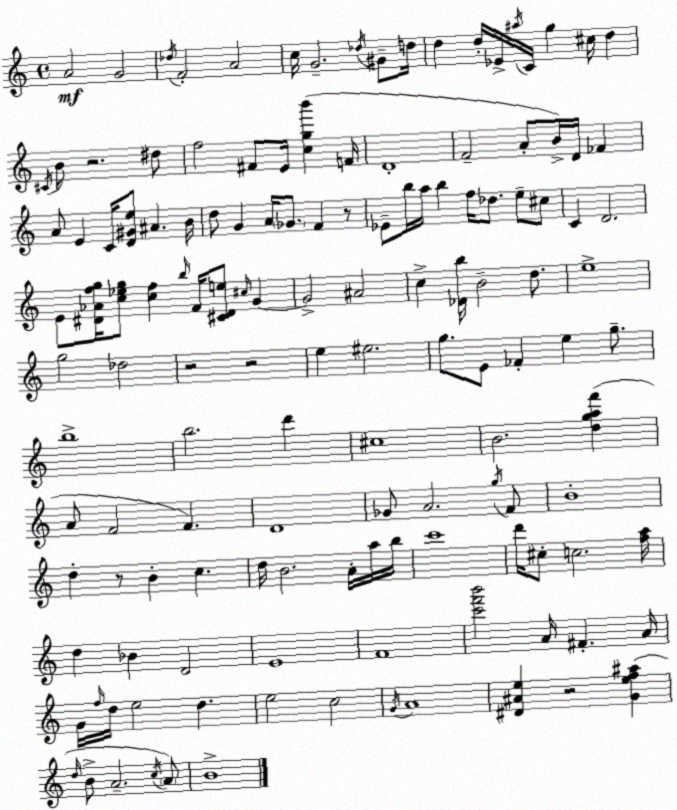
X:1
T:
M:C
L:1/8
K:C
!mf!A4 G4 | {/_d/2} .F4 A4 | c/2 !tenuto!G6 {/_d/2} !tenuto!^G =d/2 | d2 .d/2 !accent!_E/2 {/^a/2} C/2 g2 ^c/2 d2 |
{/^C/2} B z6 ^d | f4 ^F E/2 ([cgb']2 =F/2 | .D8 | !tenuto!F4 .A !accent!B/2) D/2 _F2 |
A E2 C/2 [D^Ge] ^A3 B/2 | d G2 A/2 _G3/2 F2 z | !tenuto!_E b/2 a/2 b2 f/2 _d3/2 !tenuto!=e ^c | C2 D6 |
E [^D_Afg]/2 [c_eg] [cf]2 {b/2} F/2 [^C^D=e] {^c/2} G2- | !accent!G4 ^A4 | !accent!c2 [_Db]/2 !tenuto!B4 =d3/2 | !accent!e8 |
g4 _d4 | z4 z4 | e2 ^e6 | g3/2 E ._F2 e2 !tenuto!g3/2 |
!accent!b8 | b6 d'2 | ^c8 | B6 ([dgaf']2 |
A F4 F3) | D8 | _G A6 {/=g/2} F | .B8 |
.d2 z .B2 c3 | d/2 B6 .A/2 a/2 b/2 | c'8 | d'/2 .^c =c6 [fa]/2 |
d2 _B2 D4 | E8 | F8 | [c'f'b']4 A/2 .^F3 A/2 |
G/2 {f/2} d/2 e4 d3 | e4 c4 | {/G/2} A8 | [^D^Ae]2 z4 ([Gef^a]2 |
{d/2} !accent!B !tenuto!A6 {/c/2} A) | !accent!B8 |]